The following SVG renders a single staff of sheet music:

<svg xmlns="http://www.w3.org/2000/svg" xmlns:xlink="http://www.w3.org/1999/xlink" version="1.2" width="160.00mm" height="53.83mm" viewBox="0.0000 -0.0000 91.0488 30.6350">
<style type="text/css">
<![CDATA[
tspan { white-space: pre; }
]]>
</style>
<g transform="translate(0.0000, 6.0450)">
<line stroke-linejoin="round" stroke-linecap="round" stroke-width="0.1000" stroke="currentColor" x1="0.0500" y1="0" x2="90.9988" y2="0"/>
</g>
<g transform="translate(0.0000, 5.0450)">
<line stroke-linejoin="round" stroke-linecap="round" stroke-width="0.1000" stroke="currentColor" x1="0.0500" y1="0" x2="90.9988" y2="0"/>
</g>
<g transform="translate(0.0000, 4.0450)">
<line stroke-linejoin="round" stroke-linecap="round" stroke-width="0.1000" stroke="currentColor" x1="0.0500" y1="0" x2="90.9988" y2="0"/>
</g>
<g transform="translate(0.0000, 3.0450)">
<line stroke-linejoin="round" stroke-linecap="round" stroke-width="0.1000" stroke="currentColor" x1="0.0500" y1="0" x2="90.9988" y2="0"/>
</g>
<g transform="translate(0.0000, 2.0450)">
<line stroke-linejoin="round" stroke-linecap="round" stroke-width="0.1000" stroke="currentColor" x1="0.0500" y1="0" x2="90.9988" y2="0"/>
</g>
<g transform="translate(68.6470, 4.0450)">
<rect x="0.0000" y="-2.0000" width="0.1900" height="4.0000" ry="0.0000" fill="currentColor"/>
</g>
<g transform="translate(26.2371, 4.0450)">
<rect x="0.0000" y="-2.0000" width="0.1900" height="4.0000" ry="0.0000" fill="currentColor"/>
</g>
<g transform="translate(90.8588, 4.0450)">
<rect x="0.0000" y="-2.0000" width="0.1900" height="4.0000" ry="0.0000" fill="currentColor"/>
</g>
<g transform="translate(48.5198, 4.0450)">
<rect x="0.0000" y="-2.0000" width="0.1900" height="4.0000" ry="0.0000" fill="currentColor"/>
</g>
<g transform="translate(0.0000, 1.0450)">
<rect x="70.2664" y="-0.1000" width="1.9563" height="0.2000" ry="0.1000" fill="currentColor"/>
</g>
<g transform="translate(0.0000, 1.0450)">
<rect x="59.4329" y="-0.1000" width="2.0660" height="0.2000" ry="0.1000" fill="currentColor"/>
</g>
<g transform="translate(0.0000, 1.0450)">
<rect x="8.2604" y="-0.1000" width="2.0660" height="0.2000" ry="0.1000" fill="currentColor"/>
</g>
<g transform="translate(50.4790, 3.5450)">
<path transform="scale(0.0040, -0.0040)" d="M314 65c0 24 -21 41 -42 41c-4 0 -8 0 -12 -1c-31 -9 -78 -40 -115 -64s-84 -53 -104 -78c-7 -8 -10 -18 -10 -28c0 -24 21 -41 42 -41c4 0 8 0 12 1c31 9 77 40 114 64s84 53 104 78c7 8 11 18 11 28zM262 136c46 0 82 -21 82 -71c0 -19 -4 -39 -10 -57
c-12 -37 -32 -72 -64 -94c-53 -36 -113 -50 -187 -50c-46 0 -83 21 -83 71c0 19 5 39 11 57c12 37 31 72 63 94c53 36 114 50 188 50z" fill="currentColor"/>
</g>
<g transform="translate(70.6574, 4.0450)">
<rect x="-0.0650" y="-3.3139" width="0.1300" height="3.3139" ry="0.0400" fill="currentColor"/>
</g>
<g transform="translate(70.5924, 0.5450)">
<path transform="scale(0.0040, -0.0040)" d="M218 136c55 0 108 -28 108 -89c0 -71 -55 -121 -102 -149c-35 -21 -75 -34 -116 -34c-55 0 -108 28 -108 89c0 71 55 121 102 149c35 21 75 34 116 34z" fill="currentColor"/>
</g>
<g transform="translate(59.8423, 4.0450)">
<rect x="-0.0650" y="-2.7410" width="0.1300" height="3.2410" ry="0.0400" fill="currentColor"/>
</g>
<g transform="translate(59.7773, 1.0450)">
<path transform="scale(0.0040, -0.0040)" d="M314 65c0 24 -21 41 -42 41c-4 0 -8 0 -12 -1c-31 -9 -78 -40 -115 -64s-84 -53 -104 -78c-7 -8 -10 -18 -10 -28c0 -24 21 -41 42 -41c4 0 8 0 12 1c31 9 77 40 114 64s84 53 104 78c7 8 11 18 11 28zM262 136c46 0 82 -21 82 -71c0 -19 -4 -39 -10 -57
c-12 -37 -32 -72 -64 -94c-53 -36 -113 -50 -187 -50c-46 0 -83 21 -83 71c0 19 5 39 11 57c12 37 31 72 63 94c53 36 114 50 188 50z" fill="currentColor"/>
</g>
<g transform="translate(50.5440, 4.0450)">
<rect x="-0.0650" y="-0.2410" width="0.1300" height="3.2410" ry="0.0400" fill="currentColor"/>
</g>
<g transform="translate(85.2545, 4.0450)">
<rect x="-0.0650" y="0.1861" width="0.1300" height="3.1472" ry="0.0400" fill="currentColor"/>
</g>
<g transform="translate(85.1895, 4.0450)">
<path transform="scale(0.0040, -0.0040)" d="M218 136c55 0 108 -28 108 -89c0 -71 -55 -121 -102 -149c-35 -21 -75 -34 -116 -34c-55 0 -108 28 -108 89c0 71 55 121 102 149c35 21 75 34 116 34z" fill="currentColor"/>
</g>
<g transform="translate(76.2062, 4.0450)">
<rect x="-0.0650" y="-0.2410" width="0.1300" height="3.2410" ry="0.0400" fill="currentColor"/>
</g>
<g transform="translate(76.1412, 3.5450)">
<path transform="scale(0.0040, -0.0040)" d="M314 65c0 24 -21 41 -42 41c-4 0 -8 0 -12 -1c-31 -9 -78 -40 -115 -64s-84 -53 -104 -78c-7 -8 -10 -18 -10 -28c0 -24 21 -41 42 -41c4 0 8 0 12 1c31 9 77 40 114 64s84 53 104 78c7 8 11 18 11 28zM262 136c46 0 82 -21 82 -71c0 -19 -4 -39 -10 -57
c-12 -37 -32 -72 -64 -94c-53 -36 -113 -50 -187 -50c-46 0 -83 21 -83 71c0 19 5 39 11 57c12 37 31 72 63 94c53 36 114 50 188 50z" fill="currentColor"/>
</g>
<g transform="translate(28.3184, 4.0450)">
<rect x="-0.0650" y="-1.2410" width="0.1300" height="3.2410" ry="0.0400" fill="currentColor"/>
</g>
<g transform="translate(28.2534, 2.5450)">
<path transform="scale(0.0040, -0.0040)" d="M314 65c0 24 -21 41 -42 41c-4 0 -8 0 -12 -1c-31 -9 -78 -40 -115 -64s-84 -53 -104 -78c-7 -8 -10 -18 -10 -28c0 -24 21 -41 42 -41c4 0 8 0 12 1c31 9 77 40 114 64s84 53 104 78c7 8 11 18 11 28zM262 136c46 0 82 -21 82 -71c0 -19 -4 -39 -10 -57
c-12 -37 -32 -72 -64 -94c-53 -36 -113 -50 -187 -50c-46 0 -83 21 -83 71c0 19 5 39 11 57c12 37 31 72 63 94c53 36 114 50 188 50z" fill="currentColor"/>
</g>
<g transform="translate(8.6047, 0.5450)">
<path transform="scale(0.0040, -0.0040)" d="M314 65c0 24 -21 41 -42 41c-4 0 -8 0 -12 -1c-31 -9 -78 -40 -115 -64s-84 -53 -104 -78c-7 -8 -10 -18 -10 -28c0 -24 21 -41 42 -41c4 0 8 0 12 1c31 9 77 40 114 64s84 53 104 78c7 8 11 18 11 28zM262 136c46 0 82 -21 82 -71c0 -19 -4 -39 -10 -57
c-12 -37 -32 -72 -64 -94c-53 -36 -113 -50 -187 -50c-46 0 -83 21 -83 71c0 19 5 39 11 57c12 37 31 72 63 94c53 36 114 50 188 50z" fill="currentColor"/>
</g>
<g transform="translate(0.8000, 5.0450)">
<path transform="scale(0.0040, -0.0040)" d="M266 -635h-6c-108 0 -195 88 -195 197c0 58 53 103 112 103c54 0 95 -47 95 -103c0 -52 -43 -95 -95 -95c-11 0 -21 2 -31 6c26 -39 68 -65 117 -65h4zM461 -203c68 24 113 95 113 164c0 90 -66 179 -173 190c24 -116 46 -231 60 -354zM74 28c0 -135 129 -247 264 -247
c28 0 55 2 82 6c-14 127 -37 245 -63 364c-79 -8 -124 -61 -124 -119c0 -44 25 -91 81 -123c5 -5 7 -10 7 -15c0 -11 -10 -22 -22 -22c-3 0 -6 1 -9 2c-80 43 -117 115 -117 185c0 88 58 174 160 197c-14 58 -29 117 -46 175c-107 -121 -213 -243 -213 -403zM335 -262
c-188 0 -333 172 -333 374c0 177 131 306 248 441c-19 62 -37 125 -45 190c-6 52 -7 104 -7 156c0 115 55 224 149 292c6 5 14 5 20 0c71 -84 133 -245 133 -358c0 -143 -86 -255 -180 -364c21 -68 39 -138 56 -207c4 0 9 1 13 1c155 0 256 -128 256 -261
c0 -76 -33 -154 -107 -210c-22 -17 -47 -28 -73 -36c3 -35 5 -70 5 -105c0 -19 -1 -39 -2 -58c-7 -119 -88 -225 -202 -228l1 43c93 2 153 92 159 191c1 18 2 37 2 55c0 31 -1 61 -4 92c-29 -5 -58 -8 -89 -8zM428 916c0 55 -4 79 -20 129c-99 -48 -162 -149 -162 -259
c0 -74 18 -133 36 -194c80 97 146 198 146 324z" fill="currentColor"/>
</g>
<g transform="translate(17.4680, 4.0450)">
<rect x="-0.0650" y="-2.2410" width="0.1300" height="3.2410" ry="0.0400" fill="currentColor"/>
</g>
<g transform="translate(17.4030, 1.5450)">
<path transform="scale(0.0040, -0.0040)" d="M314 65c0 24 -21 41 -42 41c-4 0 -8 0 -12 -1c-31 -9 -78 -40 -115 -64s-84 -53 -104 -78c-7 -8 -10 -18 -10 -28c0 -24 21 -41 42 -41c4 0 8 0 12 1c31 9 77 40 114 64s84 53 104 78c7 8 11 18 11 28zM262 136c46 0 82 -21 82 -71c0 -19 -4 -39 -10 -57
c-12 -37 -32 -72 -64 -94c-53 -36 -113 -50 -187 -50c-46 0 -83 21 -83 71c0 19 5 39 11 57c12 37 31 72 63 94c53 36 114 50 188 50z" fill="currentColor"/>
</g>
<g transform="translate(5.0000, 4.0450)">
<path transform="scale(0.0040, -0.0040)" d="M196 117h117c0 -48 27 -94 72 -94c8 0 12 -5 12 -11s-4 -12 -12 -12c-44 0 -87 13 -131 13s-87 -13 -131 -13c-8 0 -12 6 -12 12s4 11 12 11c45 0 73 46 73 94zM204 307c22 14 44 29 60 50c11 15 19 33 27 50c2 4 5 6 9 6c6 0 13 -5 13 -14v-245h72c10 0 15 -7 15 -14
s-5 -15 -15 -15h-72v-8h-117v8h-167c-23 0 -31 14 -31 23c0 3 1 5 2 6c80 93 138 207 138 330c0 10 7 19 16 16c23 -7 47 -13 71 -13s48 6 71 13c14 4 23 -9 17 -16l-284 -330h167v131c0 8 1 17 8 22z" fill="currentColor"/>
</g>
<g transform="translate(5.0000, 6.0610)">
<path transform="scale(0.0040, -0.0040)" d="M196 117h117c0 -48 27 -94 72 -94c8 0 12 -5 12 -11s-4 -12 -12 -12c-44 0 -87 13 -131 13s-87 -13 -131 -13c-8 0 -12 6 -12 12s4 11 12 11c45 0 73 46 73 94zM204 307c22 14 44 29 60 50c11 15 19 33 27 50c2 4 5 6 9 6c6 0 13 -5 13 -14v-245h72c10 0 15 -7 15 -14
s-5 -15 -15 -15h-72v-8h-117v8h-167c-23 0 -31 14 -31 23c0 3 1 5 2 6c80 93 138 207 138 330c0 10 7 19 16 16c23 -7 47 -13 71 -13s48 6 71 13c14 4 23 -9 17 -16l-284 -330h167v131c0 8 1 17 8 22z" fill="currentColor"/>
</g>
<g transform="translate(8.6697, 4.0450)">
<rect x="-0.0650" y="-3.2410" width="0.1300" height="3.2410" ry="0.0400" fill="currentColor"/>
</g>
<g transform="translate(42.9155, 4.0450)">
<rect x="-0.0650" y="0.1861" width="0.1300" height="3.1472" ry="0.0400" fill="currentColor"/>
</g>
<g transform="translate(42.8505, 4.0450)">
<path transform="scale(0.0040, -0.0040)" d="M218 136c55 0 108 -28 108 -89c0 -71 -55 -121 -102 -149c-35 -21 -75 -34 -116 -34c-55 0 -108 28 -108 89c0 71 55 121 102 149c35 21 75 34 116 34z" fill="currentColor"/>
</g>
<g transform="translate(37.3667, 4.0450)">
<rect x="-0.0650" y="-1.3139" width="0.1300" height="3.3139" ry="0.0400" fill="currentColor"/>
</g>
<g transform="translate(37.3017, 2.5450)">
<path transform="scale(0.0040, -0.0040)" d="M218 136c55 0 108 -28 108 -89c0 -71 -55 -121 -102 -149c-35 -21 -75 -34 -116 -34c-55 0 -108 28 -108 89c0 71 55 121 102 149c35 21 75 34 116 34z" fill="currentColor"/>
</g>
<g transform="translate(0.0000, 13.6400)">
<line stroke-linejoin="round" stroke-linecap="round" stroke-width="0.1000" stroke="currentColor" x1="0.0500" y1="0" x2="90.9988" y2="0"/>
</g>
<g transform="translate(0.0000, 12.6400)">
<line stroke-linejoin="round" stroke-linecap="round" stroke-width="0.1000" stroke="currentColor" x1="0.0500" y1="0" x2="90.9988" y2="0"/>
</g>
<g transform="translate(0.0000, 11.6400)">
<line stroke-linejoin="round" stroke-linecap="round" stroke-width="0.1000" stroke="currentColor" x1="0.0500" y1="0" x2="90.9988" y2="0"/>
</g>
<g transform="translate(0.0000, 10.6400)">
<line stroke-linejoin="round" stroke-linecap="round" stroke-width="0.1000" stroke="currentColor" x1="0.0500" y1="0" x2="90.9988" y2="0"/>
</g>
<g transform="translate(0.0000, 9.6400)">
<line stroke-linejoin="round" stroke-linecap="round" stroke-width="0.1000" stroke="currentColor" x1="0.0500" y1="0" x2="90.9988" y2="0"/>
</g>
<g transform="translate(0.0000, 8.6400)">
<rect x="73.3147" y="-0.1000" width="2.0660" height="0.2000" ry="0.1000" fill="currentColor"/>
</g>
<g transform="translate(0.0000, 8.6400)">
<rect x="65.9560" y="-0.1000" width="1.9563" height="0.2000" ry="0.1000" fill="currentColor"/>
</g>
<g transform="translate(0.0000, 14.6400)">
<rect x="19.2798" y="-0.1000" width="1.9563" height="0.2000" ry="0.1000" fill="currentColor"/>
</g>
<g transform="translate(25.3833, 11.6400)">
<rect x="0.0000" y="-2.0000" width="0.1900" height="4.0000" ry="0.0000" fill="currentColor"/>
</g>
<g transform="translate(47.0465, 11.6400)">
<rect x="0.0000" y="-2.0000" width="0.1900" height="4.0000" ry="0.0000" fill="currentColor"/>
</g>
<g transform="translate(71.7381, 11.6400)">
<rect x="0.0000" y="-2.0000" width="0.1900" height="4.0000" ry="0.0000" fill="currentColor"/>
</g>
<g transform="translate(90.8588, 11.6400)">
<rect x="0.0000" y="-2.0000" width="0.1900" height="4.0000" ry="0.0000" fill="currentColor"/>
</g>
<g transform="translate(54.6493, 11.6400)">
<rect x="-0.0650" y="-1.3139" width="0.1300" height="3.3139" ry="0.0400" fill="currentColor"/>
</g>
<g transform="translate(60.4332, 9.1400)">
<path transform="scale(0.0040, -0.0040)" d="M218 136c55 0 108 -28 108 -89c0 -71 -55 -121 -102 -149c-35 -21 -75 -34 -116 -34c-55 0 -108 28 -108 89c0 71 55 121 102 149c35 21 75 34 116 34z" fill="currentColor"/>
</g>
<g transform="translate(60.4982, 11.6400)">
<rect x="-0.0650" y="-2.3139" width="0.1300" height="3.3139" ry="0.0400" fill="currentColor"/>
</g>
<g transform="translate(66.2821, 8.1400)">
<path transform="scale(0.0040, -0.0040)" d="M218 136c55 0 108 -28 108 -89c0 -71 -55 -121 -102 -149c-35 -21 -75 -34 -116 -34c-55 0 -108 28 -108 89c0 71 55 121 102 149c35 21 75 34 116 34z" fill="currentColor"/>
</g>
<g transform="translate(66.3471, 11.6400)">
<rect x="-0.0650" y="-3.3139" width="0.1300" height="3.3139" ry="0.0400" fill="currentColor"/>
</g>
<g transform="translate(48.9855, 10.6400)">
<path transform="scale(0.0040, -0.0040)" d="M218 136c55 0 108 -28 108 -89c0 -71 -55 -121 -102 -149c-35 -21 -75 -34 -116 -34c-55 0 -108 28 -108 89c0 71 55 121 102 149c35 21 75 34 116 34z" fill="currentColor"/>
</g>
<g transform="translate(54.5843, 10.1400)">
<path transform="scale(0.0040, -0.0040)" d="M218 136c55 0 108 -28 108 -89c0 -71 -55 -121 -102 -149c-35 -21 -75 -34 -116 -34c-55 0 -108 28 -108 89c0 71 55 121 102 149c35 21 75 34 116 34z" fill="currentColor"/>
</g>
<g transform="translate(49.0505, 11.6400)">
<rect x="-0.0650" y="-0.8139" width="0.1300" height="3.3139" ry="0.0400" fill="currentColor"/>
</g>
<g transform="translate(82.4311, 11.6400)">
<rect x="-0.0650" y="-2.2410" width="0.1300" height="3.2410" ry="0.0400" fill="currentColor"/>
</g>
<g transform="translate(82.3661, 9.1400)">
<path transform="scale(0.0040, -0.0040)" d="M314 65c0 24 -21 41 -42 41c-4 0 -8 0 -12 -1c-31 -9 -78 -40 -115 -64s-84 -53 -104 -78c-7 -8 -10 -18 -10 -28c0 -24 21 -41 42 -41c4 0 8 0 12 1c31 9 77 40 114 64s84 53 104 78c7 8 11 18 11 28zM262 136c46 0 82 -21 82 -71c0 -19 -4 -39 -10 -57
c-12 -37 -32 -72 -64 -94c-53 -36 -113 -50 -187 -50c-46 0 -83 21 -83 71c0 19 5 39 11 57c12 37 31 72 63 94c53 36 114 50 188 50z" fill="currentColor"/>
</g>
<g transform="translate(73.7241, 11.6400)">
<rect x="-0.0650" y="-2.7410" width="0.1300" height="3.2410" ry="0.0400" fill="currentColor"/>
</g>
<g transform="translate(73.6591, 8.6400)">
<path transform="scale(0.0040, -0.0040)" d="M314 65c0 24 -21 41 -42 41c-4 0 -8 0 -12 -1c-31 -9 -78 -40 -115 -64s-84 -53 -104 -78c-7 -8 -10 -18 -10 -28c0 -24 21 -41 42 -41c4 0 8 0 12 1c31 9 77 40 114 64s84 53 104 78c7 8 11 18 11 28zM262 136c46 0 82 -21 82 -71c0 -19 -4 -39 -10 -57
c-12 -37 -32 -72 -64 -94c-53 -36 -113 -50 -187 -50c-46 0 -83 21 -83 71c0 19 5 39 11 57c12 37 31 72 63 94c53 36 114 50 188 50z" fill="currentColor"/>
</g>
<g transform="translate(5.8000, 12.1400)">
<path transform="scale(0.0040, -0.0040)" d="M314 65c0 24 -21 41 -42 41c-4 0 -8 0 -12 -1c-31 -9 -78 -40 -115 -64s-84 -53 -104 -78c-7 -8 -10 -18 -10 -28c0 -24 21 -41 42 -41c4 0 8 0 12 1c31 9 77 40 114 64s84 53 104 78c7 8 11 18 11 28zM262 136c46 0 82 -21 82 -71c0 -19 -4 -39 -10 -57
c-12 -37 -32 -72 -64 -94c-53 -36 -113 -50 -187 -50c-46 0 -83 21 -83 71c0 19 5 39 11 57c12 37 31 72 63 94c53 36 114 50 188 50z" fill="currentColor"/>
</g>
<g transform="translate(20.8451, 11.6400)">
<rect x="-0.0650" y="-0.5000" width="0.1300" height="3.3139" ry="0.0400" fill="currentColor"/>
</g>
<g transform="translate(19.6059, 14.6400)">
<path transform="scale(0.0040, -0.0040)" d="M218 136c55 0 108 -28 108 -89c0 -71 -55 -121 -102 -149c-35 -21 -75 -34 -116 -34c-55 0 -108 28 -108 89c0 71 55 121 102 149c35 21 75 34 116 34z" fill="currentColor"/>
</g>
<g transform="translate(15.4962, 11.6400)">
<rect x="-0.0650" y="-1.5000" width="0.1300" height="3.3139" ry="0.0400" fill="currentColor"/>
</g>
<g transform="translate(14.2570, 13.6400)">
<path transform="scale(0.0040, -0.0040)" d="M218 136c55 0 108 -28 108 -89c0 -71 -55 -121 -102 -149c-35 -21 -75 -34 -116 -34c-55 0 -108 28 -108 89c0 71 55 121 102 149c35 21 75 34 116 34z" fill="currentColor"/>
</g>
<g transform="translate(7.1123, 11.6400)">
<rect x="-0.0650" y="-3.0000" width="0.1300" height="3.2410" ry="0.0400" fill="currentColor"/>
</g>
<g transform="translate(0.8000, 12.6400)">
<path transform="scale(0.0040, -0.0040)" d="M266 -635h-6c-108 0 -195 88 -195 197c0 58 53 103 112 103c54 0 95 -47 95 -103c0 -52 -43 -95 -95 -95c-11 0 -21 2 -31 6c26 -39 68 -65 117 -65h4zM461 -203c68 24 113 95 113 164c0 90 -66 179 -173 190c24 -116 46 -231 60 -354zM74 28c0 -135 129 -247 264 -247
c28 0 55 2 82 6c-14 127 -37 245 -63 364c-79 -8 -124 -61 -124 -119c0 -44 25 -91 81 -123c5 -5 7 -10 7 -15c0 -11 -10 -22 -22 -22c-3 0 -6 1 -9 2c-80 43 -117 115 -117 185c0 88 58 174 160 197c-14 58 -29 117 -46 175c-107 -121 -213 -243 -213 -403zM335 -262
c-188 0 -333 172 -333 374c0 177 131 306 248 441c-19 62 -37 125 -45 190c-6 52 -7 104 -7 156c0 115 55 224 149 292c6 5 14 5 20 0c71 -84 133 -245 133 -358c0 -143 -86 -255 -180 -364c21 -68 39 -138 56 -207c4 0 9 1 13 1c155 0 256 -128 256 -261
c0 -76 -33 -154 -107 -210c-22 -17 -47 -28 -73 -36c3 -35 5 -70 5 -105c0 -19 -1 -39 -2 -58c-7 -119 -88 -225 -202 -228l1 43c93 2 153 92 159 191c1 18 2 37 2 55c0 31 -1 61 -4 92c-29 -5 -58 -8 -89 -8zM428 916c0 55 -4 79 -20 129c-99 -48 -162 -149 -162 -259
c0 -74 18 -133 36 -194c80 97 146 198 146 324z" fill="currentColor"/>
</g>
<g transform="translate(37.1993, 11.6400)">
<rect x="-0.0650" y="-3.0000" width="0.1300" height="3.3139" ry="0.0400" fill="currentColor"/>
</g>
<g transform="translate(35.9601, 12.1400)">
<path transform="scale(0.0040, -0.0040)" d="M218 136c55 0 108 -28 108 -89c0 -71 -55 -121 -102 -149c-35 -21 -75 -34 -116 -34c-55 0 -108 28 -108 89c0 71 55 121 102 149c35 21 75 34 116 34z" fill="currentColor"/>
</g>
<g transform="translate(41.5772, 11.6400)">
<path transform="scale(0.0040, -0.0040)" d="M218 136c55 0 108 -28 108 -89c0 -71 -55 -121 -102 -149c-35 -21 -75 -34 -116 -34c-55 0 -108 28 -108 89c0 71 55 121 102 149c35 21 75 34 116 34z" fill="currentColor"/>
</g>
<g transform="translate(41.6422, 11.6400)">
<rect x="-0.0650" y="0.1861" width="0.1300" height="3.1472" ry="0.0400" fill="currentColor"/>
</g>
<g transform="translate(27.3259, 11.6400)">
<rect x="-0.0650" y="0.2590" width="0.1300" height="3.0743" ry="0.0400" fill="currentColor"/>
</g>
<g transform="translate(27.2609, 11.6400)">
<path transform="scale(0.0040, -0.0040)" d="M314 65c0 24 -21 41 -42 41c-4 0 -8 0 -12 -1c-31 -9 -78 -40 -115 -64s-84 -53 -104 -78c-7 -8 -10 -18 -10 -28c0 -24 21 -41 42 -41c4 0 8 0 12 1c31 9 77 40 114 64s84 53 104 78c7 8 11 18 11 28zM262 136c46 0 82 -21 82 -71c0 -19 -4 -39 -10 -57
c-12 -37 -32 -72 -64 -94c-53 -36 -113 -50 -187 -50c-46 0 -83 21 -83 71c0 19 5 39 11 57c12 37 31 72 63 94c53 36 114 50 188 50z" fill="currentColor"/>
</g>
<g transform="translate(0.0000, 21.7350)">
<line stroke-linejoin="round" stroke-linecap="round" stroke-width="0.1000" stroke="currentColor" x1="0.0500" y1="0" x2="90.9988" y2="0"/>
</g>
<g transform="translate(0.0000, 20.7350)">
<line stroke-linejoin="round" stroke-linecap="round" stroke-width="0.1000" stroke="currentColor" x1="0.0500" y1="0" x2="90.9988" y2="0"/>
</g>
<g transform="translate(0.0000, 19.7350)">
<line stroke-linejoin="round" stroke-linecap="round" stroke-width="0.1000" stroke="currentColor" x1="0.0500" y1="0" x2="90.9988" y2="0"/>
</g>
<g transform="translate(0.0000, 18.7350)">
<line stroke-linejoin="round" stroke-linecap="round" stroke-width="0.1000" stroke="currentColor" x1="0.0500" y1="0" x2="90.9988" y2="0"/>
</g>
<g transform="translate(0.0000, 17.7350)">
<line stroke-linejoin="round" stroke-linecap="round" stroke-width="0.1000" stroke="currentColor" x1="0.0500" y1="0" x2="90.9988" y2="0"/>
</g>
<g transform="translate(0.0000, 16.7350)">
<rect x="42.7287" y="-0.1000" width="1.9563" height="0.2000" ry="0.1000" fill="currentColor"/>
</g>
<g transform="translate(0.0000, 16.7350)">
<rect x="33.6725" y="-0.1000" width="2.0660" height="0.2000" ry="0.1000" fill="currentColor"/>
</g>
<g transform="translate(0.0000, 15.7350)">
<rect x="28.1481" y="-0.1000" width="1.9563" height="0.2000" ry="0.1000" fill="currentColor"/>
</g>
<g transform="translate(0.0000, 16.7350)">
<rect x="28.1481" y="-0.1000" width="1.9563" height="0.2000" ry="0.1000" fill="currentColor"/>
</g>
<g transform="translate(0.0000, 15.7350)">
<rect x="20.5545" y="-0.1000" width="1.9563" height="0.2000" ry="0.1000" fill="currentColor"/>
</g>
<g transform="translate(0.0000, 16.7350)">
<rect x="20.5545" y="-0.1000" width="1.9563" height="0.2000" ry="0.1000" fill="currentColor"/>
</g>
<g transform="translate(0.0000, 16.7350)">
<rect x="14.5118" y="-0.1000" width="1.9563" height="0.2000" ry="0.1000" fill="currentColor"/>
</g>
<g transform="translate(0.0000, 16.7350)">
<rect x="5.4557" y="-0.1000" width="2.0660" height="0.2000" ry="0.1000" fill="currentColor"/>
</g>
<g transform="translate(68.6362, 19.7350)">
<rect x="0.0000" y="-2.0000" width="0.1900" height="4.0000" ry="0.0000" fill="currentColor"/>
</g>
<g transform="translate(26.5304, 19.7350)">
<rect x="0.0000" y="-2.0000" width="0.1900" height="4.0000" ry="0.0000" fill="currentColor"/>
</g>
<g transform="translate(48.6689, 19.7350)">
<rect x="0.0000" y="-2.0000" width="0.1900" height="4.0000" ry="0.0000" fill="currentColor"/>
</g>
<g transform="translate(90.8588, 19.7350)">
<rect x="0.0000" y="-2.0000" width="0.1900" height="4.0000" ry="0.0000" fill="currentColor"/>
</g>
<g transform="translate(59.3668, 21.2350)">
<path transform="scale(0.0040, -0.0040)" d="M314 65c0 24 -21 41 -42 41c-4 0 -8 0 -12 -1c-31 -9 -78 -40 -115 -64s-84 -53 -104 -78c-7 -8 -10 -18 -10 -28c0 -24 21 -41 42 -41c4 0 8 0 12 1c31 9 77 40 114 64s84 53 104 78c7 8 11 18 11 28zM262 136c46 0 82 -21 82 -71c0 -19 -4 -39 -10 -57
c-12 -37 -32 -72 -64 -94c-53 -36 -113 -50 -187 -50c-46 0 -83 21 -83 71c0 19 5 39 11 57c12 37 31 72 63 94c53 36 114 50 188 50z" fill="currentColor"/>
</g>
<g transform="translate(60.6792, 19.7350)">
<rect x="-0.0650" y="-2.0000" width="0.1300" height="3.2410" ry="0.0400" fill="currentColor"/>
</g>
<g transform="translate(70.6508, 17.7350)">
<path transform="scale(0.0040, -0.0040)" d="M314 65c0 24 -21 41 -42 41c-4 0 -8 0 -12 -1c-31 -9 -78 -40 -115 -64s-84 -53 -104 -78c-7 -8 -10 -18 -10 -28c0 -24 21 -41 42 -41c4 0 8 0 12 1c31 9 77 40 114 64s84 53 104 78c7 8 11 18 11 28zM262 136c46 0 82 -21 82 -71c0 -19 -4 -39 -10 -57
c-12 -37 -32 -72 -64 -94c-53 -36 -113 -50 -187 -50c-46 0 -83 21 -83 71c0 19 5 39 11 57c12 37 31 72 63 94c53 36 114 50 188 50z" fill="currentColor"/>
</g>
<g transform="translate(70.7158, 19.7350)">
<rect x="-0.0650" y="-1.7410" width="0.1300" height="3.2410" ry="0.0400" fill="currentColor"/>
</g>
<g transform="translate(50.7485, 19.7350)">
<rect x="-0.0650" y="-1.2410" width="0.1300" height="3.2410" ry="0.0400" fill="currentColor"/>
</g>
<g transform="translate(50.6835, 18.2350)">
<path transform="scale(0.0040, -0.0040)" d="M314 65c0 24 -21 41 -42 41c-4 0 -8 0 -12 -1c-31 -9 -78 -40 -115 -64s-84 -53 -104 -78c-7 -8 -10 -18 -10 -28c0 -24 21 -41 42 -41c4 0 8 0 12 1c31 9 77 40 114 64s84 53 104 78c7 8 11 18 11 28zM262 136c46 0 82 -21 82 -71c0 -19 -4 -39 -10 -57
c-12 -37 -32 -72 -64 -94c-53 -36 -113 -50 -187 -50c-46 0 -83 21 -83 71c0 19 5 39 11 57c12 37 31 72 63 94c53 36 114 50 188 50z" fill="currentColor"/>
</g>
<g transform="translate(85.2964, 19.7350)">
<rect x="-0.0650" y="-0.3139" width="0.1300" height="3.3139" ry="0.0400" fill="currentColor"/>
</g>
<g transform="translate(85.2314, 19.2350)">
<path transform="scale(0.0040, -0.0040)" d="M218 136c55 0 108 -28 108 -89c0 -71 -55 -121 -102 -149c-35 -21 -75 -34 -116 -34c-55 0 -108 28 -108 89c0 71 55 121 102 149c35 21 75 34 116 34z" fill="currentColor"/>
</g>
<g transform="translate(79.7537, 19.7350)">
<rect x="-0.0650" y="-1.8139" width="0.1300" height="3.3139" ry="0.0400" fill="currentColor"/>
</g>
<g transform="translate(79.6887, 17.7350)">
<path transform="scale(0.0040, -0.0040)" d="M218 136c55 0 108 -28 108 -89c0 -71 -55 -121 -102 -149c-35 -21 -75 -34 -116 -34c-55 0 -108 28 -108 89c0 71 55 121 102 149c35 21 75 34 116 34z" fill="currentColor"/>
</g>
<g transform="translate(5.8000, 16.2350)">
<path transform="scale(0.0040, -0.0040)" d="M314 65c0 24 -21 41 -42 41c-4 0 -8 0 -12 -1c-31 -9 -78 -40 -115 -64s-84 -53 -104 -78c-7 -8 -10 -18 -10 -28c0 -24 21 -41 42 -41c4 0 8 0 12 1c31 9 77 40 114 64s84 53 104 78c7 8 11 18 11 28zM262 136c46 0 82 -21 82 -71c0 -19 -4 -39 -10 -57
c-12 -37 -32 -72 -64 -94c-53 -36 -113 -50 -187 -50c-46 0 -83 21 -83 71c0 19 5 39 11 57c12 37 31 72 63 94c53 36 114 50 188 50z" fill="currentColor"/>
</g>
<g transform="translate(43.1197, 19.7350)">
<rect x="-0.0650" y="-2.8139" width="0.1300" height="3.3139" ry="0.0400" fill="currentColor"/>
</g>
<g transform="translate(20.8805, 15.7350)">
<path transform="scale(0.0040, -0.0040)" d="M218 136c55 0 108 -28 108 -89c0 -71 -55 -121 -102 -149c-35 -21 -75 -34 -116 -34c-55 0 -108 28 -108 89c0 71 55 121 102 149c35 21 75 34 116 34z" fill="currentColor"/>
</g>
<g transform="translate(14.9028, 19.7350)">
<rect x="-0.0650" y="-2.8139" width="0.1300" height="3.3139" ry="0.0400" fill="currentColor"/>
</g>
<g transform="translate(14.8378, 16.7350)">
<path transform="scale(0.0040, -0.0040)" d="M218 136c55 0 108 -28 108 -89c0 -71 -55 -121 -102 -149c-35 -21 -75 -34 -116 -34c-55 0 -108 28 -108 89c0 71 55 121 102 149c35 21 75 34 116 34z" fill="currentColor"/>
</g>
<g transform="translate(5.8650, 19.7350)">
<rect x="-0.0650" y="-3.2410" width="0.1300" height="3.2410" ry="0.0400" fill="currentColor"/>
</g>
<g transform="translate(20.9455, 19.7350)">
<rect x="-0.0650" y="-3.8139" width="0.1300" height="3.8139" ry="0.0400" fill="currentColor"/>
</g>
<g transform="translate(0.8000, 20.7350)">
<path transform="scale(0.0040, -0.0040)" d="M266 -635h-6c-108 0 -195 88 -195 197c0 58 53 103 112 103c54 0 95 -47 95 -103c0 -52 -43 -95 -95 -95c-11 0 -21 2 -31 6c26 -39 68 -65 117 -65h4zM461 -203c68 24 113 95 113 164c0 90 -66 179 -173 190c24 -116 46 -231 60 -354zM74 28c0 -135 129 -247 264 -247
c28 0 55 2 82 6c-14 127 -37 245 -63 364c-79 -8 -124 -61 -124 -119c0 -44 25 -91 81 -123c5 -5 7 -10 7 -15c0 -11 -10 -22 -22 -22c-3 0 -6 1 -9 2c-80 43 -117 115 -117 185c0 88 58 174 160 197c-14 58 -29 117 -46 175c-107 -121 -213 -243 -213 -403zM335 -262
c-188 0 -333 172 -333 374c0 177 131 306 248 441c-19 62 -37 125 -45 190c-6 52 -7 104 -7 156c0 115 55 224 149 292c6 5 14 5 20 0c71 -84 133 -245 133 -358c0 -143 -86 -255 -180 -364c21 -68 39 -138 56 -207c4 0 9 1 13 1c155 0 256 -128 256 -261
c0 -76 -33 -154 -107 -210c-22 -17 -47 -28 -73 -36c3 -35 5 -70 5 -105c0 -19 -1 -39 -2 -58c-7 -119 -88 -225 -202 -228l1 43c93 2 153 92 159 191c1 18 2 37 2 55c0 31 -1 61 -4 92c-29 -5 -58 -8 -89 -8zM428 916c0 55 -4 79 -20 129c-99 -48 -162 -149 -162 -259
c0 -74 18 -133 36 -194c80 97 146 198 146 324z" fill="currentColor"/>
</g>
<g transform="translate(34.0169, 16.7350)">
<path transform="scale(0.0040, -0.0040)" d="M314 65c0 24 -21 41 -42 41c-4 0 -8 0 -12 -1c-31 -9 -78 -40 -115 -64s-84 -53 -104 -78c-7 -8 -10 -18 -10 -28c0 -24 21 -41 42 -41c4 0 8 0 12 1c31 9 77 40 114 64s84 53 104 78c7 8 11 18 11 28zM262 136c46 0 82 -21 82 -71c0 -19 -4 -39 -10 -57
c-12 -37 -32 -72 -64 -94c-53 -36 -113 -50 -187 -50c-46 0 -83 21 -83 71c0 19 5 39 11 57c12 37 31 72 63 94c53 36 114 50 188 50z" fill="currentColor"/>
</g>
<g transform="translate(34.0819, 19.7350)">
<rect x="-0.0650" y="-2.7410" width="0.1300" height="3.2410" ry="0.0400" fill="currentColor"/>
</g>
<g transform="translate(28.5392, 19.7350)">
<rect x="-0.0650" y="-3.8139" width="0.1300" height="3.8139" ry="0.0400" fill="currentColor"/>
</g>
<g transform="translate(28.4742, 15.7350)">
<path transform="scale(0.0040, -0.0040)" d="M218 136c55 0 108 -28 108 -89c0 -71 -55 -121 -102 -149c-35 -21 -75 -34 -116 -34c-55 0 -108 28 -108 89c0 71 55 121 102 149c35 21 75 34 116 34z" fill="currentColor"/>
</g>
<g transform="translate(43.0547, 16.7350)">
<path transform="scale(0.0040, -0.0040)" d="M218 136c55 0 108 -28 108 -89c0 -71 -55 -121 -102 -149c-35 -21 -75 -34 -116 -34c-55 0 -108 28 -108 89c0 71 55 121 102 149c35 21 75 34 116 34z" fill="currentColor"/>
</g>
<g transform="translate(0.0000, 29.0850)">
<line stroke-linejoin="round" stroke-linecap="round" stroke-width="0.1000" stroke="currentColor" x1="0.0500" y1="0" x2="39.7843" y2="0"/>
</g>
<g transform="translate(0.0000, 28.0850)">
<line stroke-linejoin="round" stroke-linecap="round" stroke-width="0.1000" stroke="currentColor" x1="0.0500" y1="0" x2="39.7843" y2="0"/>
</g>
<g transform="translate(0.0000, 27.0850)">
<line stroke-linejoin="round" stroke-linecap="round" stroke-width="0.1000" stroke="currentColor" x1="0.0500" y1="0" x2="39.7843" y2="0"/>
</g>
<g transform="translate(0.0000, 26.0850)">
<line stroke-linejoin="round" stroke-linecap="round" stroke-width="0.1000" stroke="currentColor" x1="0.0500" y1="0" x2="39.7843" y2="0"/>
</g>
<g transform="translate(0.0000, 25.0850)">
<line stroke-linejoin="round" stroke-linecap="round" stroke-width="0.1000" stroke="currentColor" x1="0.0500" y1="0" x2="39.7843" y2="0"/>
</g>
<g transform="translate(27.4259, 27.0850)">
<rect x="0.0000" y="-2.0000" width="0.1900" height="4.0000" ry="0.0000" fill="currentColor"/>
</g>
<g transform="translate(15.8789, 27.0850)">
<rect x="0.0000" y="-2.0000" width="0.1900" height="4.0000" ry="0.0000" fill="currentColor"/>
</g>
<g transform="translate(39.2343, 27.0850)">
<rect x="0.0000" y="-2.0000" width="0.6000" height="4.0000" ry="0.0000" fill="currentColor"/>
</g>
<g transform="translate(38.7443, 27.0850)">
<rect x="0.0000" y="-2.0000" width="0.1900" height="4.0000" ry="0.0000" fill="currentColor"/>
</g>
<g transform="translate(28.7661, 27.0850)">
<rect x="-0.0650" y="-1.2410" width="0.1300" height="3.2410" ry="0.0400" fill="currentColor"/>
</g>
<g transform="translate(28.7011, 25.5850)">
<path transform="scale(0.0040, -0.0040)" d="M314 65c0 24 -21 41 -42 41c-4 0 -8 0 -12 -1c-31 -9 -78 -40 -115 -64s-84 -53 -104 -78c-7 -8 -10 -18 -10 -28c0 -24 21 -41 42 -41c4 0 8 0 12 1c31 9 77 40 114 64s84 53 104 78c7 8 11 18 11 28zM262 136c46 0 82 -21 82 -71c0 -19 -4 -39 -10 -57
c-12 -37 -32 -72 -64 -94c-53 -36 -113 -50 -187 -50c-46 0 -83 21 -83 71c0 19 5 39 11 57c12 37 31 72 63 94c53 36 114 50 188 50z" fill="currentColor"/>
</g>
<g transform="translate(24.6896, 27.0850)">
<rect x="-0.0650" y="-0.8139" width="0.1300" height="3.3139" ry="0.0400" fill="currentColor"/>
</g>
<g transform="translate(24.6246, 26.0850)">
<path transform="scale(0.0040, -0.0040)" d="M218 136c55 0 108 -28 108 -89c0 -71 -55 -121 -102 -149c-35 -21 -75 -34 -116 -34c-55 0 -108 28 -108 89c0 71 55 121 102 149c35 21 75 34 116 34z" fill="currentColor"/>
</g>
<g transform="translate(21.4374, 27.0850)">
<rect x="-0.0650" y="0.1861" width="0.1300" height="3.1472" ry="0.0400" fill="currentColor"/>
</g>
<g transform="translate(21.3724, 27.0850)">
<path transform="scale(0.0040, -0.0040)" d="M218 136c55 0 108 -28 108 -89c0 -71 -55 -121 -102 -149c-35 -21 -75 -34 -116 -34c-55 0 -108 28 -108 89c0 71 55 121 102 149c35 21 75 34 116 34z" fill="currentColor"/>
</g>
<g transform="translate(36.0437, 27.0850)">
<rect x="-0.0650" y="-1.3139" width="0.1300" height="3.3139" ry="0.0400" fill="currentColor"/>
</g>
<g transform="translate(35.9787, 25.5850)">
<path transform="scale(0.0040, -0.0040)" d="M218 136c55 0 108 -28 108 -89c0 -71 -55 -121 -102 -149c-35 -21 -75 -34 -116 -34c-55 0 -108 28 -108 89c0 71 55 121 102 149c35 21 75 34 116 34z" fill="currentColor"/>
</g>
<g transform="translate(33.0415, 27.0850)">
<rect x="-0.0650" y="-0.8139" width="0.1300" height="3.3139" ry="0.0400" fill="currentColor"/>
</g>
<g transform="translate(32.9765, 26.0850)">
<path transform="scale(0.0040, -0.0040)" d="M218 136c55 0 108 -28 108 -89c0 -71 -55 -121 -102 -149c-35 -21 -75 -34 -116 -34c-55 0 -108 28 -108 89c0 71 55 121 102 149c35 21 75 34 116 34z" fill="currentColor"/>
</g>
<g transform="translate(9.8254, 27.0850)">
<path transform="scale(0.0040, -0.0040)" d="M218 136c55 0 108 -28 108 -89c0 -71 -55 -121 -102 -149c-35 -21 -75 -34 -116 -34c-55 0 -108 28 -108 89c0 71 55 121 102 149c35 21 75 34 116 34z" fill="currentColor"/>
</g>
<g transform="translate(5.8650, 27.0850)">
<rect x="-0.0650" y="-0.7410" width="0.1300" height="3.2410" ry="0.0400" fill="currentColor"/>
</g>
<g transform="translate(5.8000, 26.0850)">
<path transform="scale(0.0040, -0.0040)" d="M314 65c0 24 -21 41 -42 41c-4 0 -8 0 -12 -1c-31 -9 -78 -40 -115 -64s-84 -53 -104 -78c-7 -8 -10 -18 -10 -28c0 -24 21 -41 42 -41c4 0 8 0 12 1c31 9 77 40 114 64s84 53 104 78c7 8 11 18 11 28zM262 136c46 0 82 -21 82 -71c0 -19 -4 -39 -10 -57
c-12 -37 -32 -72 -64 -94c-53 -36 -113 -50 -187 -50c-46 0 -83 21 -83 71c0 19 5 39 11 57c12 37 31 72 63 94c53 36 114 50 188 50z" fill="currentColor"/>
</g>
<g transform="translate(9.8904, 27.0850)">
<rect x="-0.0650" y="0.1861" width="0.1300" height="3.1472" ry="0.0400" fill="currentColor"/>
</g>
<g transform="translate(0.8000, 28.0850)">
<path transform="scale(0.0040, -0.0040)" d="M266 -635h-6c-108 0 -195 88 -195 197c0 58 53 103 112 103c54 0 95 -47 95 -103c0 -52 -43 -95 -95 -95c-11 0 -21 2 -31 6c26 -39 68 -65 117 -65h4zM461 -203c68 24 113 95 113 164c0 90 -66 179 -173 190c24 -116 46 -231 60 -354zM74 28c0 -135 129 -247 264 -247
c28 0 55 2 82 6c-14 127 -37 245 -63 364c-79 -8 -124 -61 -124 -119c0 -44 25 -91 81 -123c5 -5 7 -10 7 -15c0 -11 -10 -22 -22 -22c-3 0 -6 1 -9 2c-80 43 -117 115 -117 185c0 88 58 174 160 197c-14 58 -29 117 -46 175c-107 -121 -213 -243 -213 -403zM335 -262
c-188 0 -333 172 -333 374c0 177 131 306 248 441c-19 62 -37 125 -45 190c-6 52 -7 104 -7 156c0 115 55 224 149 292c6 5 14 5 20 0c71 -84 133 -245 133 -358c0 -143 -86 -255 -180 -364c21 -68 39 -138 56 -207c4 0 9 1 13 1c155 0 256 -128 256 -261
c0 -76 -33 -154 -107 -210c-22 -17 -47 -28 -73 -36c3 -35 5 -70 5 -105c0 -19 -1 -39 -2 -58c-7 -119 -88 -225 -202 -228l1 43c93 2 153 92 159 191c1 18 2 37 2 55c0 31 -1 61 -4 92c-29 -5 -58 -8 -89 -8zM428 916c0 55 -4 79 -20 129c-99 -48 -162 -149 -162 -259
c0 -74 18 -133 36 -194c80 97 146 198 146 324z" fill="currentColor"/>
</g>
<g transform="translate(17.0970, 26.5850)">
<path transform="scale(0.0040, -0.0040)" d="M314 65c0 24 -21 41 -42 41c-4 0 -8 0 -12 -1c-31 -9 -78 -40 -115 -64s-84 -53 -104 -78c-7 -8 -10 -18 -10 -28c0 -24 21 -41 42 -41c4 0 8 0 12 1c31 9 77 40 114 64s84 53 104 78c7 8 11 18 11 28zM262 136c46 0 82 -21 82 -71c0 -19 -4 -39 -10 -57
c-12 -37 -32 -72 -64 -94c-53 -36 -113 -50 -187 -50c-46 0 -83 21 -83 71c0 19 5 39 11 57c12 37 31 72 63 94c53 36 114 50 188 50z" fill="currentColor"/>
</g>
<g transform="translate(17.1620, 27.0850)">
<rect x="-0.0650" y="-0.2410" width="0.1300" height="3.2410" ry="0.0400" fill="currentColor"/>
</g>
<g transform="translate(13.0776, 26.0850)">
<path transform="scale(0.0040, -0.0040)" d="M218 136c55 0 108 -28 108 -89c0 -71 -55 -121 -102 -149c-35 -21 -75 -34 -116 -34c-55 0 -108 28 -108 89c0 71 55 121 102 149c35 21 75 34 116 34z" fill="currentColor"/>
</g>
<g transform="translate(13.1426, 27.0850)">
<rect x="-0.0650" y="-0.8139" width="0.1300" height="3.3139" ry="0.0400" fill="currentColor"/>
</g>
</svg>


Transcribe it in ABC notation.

X:1
T:
M:4/4
L:1/8
K:C
b4 g4 | e4 e2 B2 | c4 a4 | b2 c4 B2 |
A4 E2 C2 | B4 A2 B2 | d2 e2 g2 b2 | a4 g4 |
b4 a2 c'2 | c'2 a4 a2 | e4 F4 | f4 f2 c2 |
d4 B2 d2 | c4 B2 d2 | e4 d2 e2 |]